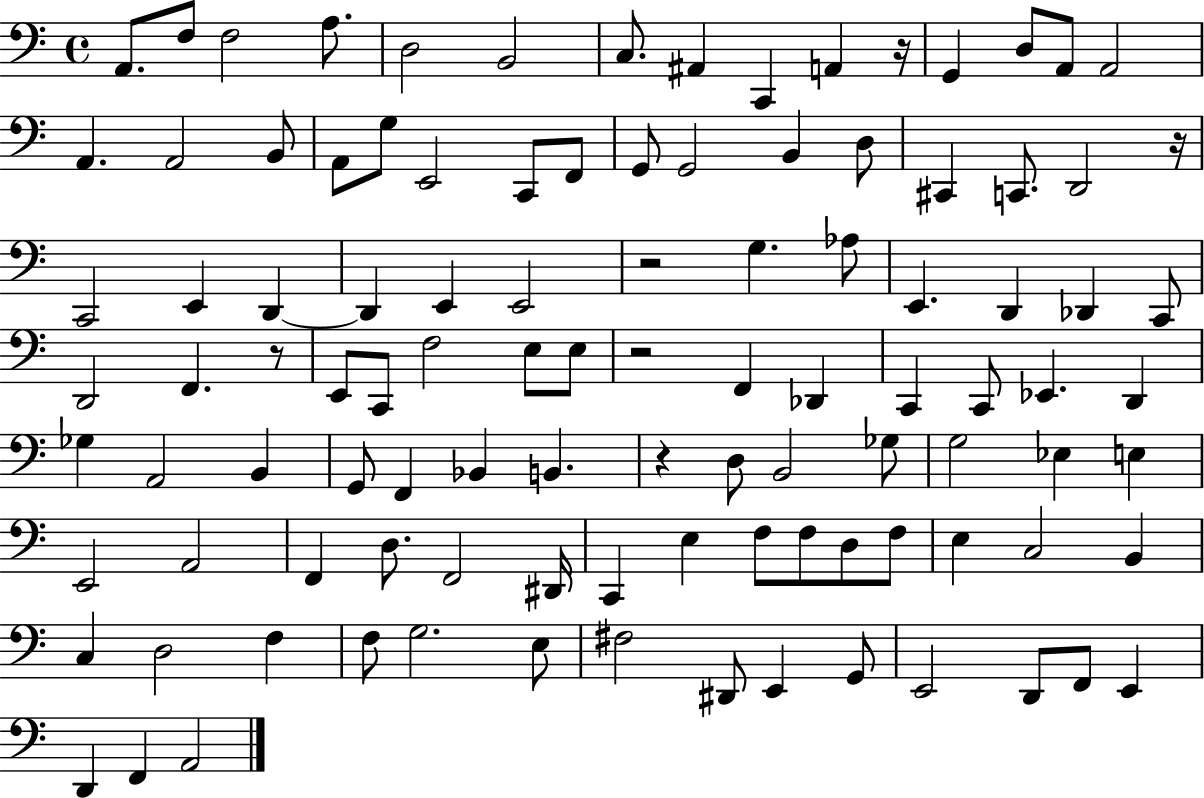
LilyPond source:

{
  \clef bass
  \time 4/4
  \defaultTimeSignature
  \key c \major
  a,8. f8 f2 a8. | d2 b,2 | c8. ais,4 c,4 a,4 r16 | g,4 d8 a,8 a,2 | \break a,4. a,2 b,8 | a,8 g8 e,2 c,8 f,8 | g,8 g,2 b,4 d8 | cis,4 c,8. d,2 r16 | \break c,2 e,4 d,4~ | d,4 e,4 e,2 | r2 g4. aes8 | e,4. d,4 des,4 c,8 | \break d,2 f,4. r8 | e,8 c,8 f2 e8 e8 | r2 f,4 des,4 | c,4 c,8 ees,4. d,4 | \break ges4 a,2 b,4 | g,8 f,4 bes,4 b,4. | r4 d8 b,2 ges8 | g2 ees4 e4 | \break e,2 a,2 | f,4 d8. f,2 dis,16 | c,4 e4 f8 f8 d8 f8 | e4 c2 b,4 | \break c4 d2 f4 | f8 g2. e8 | fis2 dis,8 e,4 g,8 | e,2 d,8 f,8 e,4 | \break d,4 f,4 a,2 | \bar "|."
}